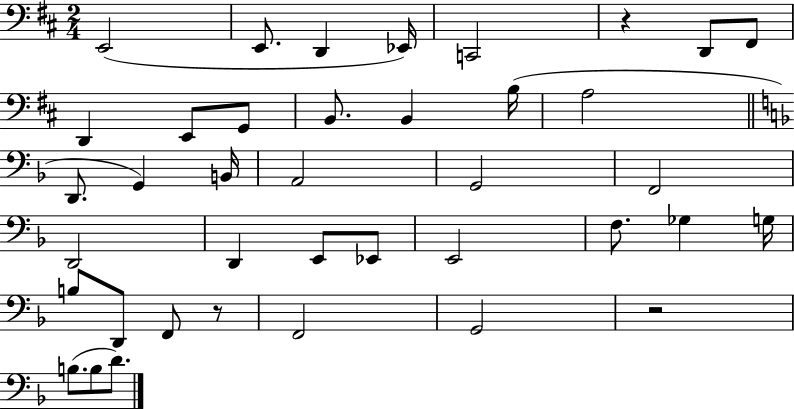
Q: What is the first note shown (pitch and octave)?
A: E2